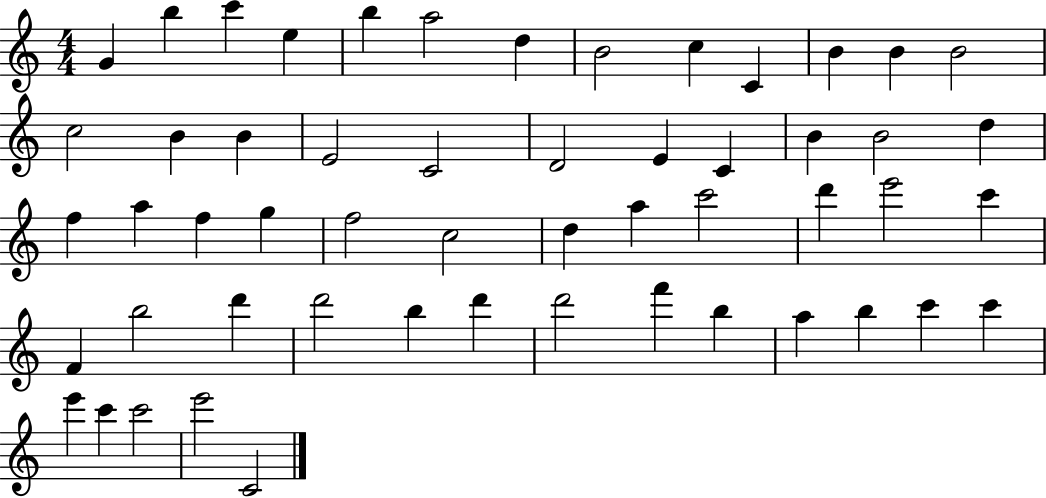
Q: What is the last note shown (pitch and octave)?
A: C4